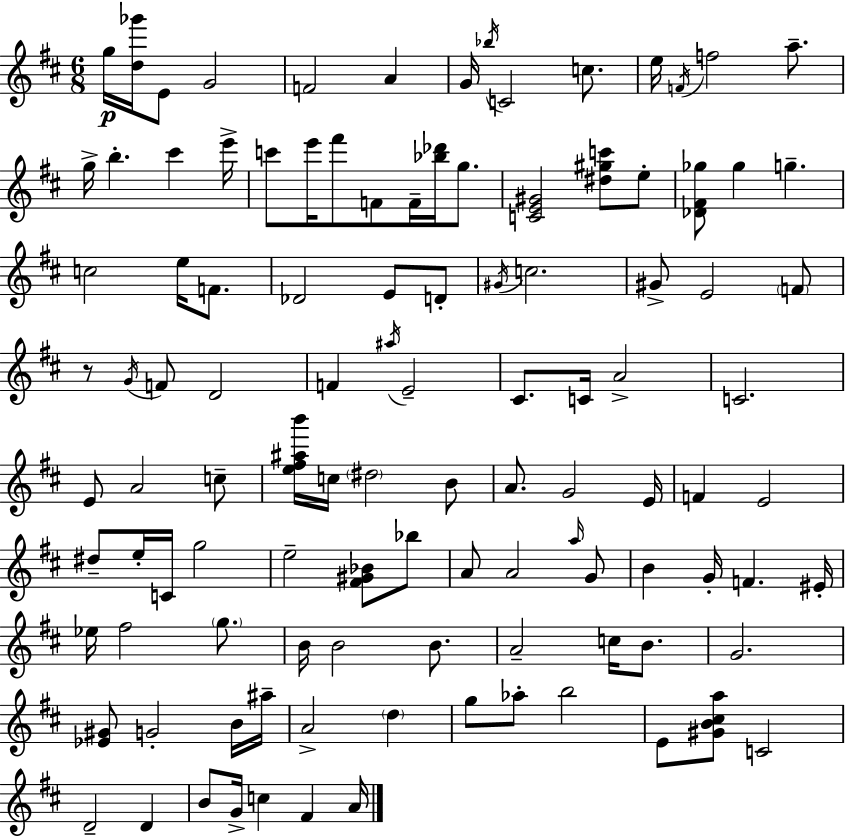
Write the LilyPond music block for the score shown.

{
  \clef treble
  \numericTimeSignature
  \time 6/8
  \key d \major
  g''16\p <d'' ges'''>16 e'8 g'2 | f'2 a'4 | g'16 \acciaccatura { bes''16 } c'2 c''8. | e''16 \acciaccatura { f'16 } f''2 a''8.-- | \break g''16-> b''4.-. cis'''4 e'''16-> | c'''8 e'''16 fis'''8 f'8 f'16-- <bes'' des'''>16 g''8. | <c' e' gis'>2 <dis'' gis'' c'''>8 e''8-. | <des' fis' ges''>8 ges''4 g''4.-- | \break c''2 e''16 f'8. | des'2 e'8 d'8-. | \acciaccatura { gis'16 } c''2. | gis'8-> e'2 \parenthesize f'8 | \break r8 \acciaccatura { g'16 } f'8 d'2 | f'4 \acciaccatura { ais''16 } e'2-- | cis'8. c'16 a'2-> | c'2. | \break e'8 a'2 c''8-- | <e'' fis'' ais'' b'''>16 c''16 \parenthesize dis''2 b'8 | a'8. g'2 e'16 | f'4 e'2 | \break dis''8-- e''16-. c'16 g''2 | e''2-- <fis' gis' bes'>8 bes''8 | a'8 a'2 \grace { a''16 } g'8 | b'4 g'16-. f'4. eis'16-. | \break ees''16 fis''2 \parenthesize g''8. | b'16 b'2 b'8. | a'2-- c''16 b'8. | g'2. | \break <ees' gis'>8 g'2-. b'16 ais''16-- | a'2-> \parenthesize d''4 | g''8 aes''8-. b''2 | e'8 <gis' b' cis'' a''>8 c'2 | \break d'2-- d'4 | b'8 g'16-> c''4 fis'4 a'16 | \bar "|."
}